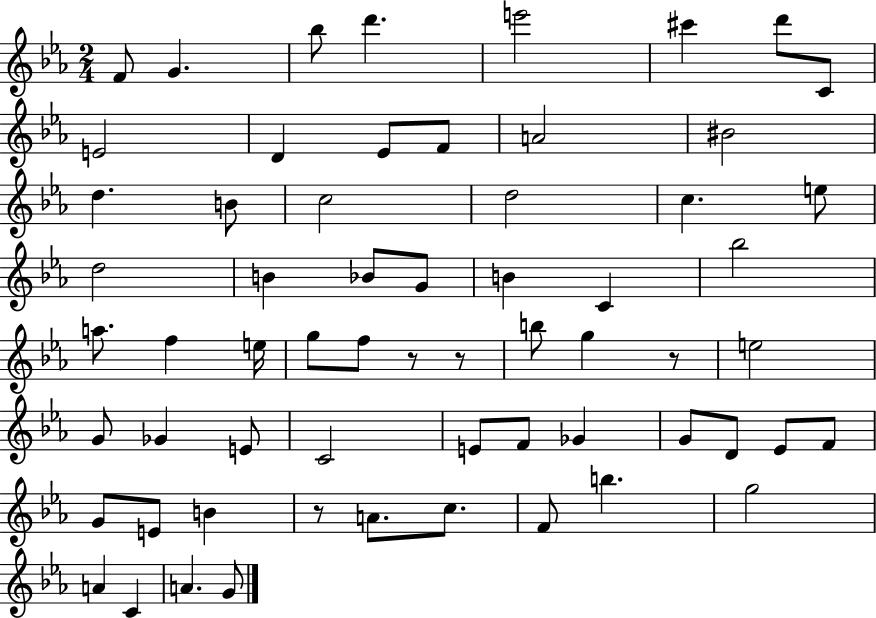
{
  \clef treble
  \numericTimeSignature
  \time 2/4
  \key ees \major
  f'8 g'4. | bes''8 d'''4. | e'''2 | cis'''4 d'''8 c'8 | \break e'2 | d'4 ees'8 f'8 | a'2 | bis'2 | \break d''4. b'8 | c''2 | d''2 | c''4. e''8 | \break d''2 | b'4 bes'8 g'8 | b'4 c'4 | bes''2 | \break a''8. f''4 e''16 | g''8 f''8 r8 r8 | b''8 g''4 r8 | e''2 | \break g'8 ges'4 e'8 | c'2 | e'8 f'8 ges'4 | g'8 d'8 ees'8 f'8 | \break g'8 e'8 b'4 | r8 a'8. c''8. | f'8 b''4. | g''2 | \break a'4 c'4 | a'4. g'8 | \bar "|."
}